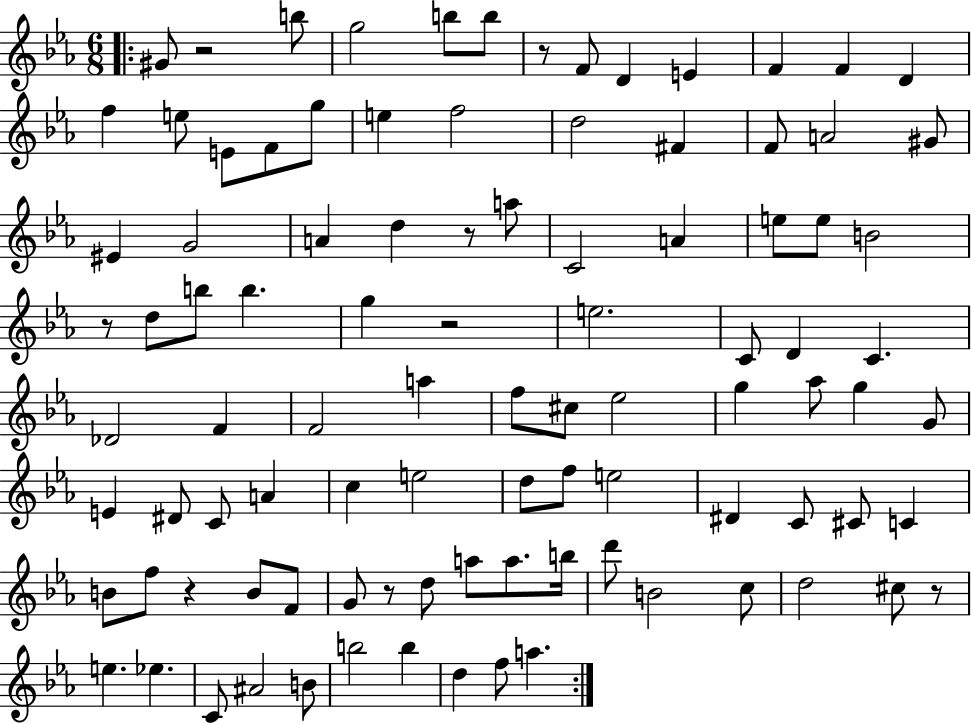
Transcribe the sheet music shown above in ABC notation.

X:1
T:
M:6/8
L:1/8
K:Eb
|: ^G z4 =b | g4 =b =b | z F D2 =E2 | F2 F2 D2 |
f2 =e =E F g | =e2 f4 | d4 ^F2 | F =A4 ^G |
^E2 G4 | =A2 d2 z =a | C4 =A2 | =e =e =B4 |
z d =b =b3 | g2 z4 | =e6 | C D2 C3 |
_D4 F2 | F4 =a2 | f ^c e4 | g2 a g2 G |
=E2 ^D C =A2 | c2 =e4 | d f =e4 | ^D2 C ^C =C2 |
=B f z2 =B F | G z d =a =a3/2 =b/2 | d' =B4 c | d4 ^c z |
=e3 _e3 | C ^A4 =B | =b4 =b2 | d2 f =a3 :|